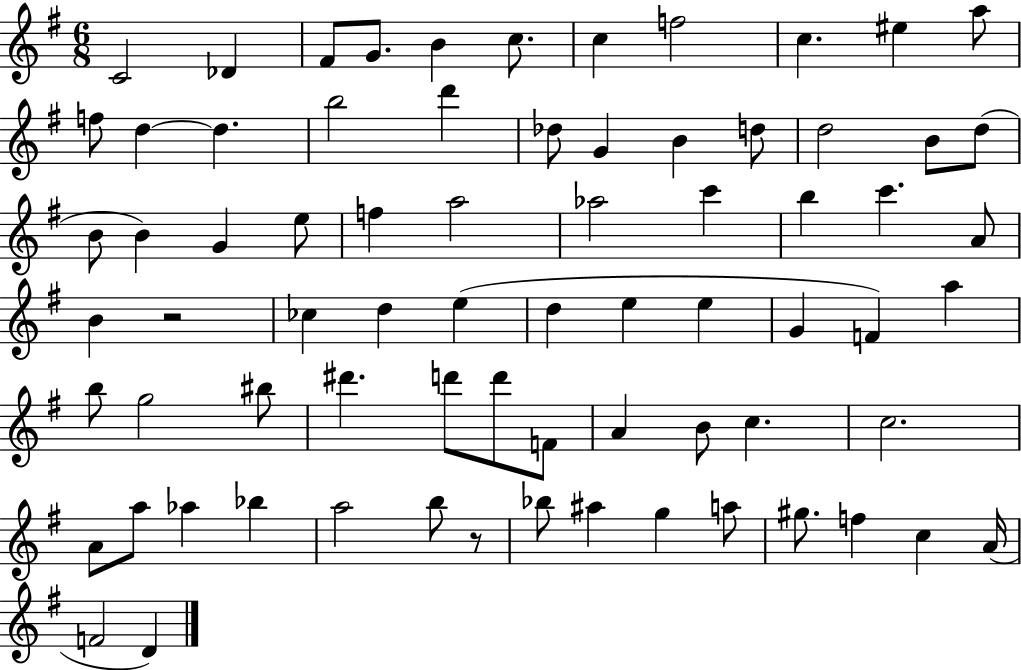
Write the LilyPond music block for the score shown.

{
  \clef treble
  \numericTimeSignature
  \time 6/8
  \key g \major
  c'2 des'4 | fis'8 g'8. b'4 c''8. | c''4 f''2 | c''4. eis''4 a''8 | \break f''8 d''4~ d''4. | b''2 d'''4 | des''8 g'4 b'4 d''8 | d''2 b'8 d''8( | \break b'8 b'4) g'4 e''8 | f''4 a''2 | aes''2 c'''4 | b''4 c'''4. a'8 | \break b'4 r2 | ces''4 d''4 e''4( | d''4 e''4 e''4 | g'4 f'4) a''4 | \break b''8 g''2 bis''8 | dis'''4. d'''8 d'''8 f'8 | a'4 b'8 c''4. | c''2. | \break a'8 a''8 aes''4 bes''4 | a''2 b''8 r8 | bes''8 ais''4 g''4 a''8 | gis''8. f''4 c''4 a'16( | \break f'2 d'4) | \bar "|."
}